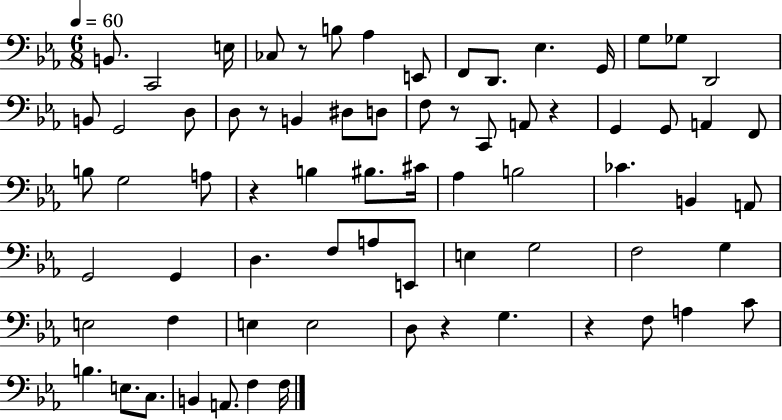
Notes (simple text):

B2/e. C2/h E3/s Cb3/e R/e B3/e Ab3/q E2/e F2/e D2/e. Eb3/q. G2/s G3/e Gb3/e D2/h B2/e G2/h D3/e D3/e R/e B2/q D#3/e D3/e F3/e R/e C2/e A2/e R/q G2/q G2/e A2/q F2/e B3/e G3/h A3/e R/q B3/q B#3/e. C#4/s Ab3/q B3/h Cb4/q. B2/q A2/e G2/h G2/q D3/q. F3/e A3/e E2/e E3/q G3/h F3/h G3/q E3/h F3/q E3/q E3/h D3/e R/q G3/q. R/q F3/e A3/q C4/e B3/q. E3/e. C3/e. B2/q A2/e. F3/q F3/s